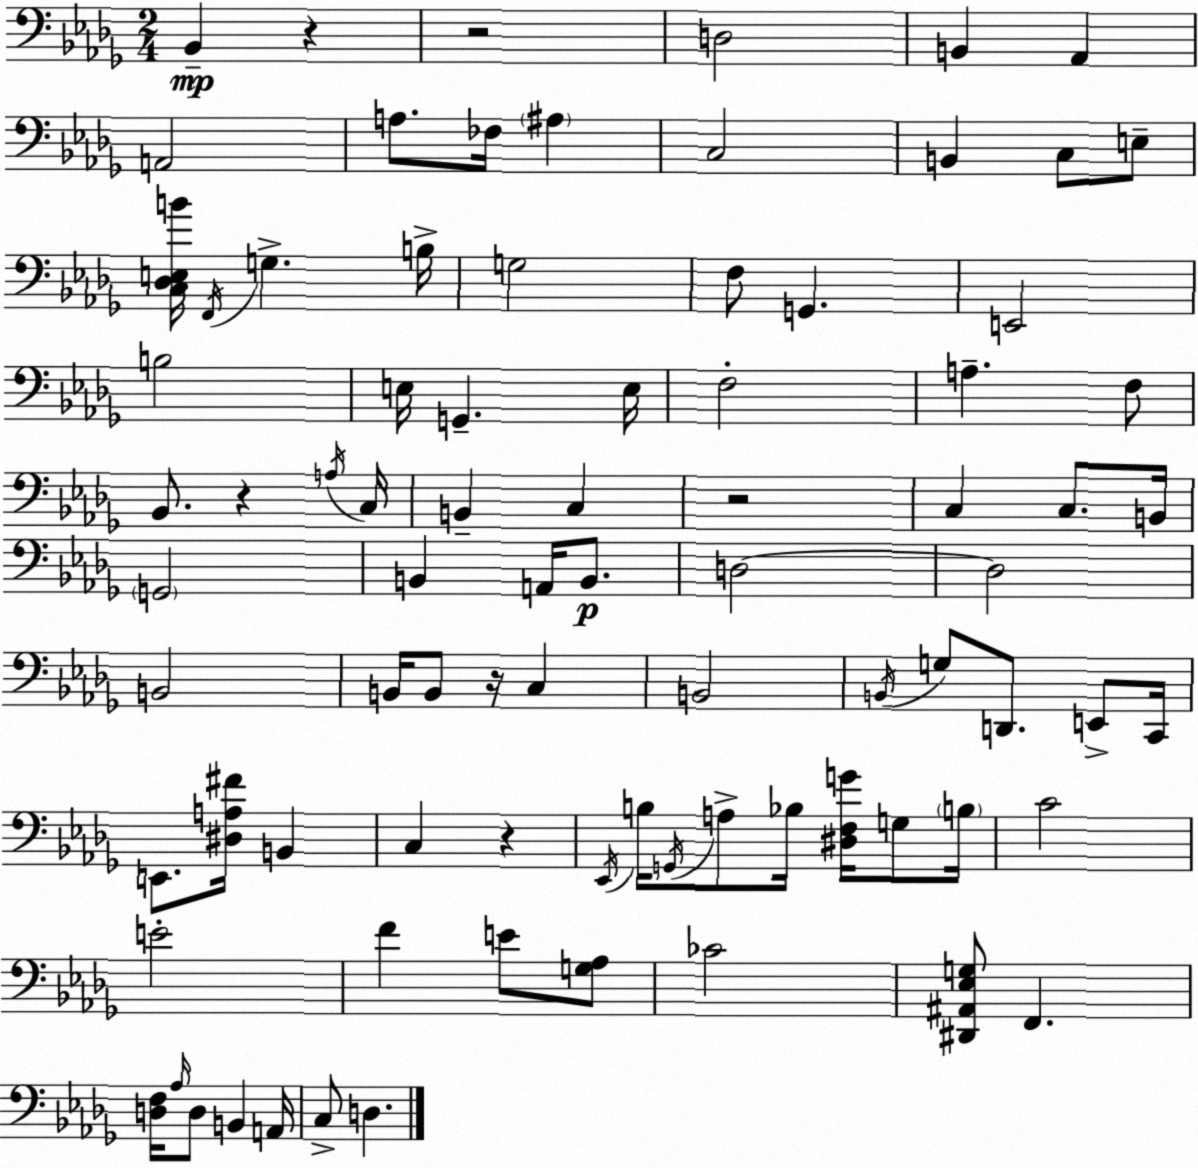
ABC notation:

X:1
T:
M:2/4
L:1/8
K:Bbm clef=bass
!mp!!tenuto!B,,2 z2 | z4 | =D,4 | =B,,2 A,,2 |
=A,,4 | =A,3/2 _F,/2 ^A,2 | C,4 | =B,,2 C, !tenuto!=E, |
[C,D,=E,=B]/2 {/F,,/2} !accent!=G,3 !accent!=B,/2 | =G,4 | F, =G,,3 | =E,,4 |
=B,4 | =E,/2 !tenuto!=G,,3 =E,/2 | .F,4 | !tenuto!=A,3 F, |
B,,3/2 z2 {/=A,/2} C,/2 | !tenuto!=B,,2 C,2 | z4 | C,2 C,3/2 =B,,/2 |
=G,,4 | =B,,2 =A,,/2 !p!=B,,3/2 | =D,4- | =D,4 |
=B,,4 | =B,,/2 =B,, z/2 C,2 | =B,,4 | {/=B,,/2} =G, =D,,3/2 !accent!=E,, C,,/2 |
=E,,3/2 [^D,=A,^F]/2 =B,,2 | C,2 z2 | {/E,,/2} =B,/2 {/=G,,/2} !accent!=A, _B,/2 [^D,F,=G]/2 =G, =B,/2 | C4 |
.=E4 | F2 =E [=G,A,] | _C4 | [^D,,^A,,E,=G,] F,,3 |
[=D,F,]/2 {A,/2} =D, =B,,2 =A,,/2 | !accent!C, =D,3 |]